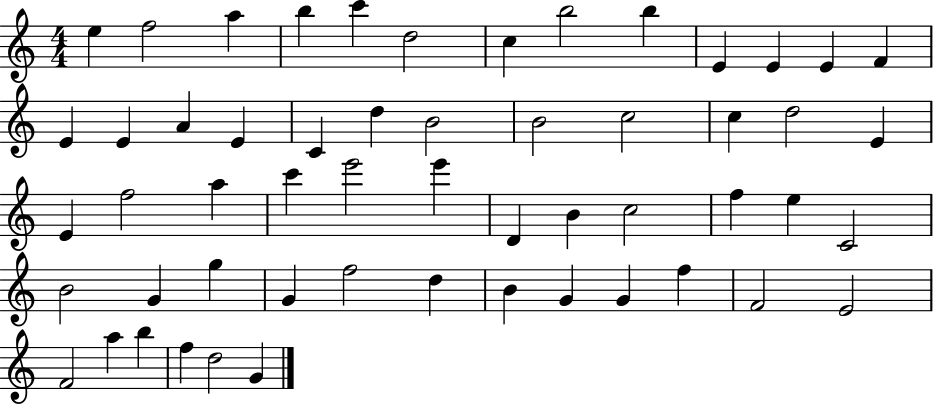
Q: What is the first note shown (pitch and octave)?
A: E5